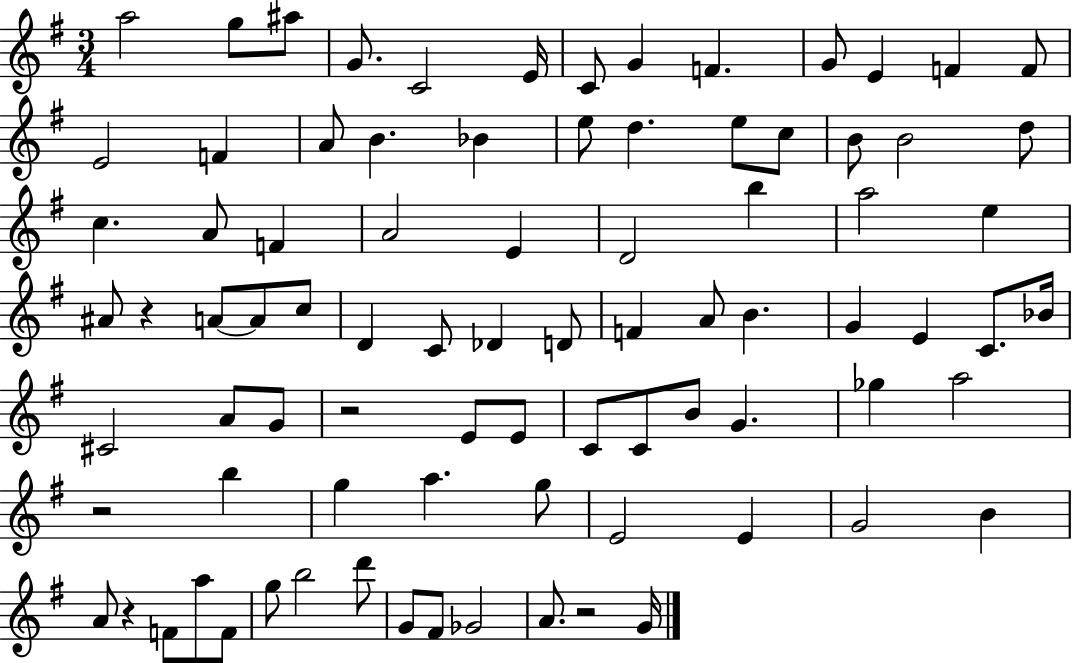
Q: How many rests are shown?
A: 5